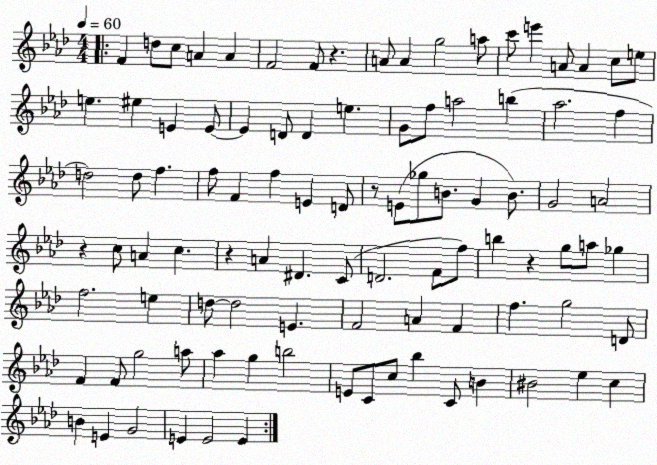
X:1
T:
M:4/4
L:1/8
Q:1/4=60
K:Ab
|: F2 =d c =A2 =A2 | F4 F z3 | =A =A2 g4 =a | c' =e'2 =A =A2 c =e |
=e3 ^e2 =E2 =E- | =E2 =D =D2 =e3 | G f =a4 (=b2 | a6 f2 |
=d4) =d f3 | f F2 f2 =E2 =D | z (=E _g =B3/2 =G2 =B3/2) | G4 =A4 |
z2 c =A2 c3 | z2 =A2 ^D3 (C | =D6 F f) | =b2 z2 g =a _g2 |
f6 =e2 | =d- =d4 =E3 | F4 =A2 F2 | f3 g4 =D |
F2 F g4 =a | a2 g2 =b4 | =E C c b2 C =B2 | ^B4 e2 c2 |
=B2 =E2 G4 | =E2 =E4 =E2 :|